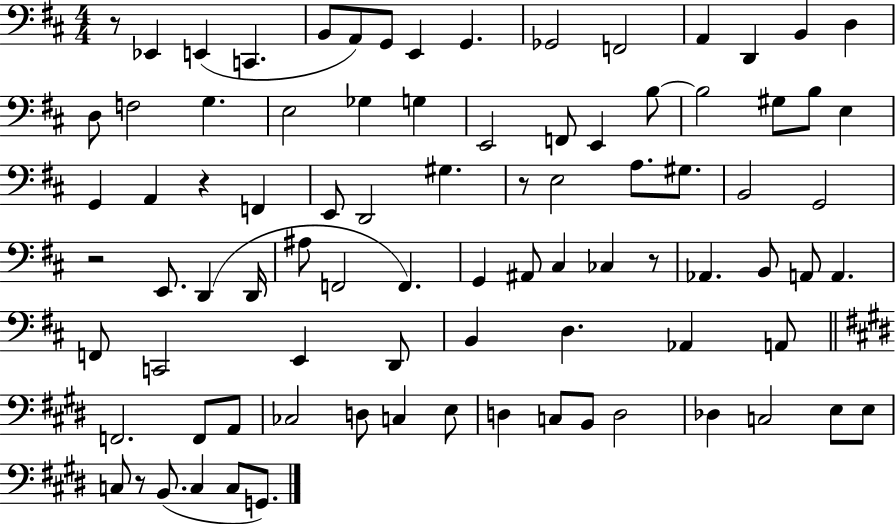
X:1
T:
M:4/4
L:1/8
K:D clef=bass
z _E,,2 (=E,,2 =C,,3 | B,, A,,) G,, E,,2 G,,3 | _G,,4 =F,,4 | A,,2 D,,2 B,,2 D,2 |
D, =F,4 G,3 | E,4 _G,2 =G,2 | E,,4 =F,, E,,2 B,- | B,4 ^G, B, E,2 |
G,,2 A,,2 z2 =F,,2 | E,, D,,4 ^G,3 | z E,4 A,3/2 ^G,3/2 | B,,4 G,,4 |
z4 E,,3/2 (D,,2 D,,/2 | ^A, =F,,4 =F,,3) | G,,2 ^A,, C,2 _C,2 z | _A,,3 B,, =A,, =A,,3 |
=F,, =C,,4 E,,2 D,, | B,,2 D,3 _A,,2 =A,, ||
K:E clef=bass
=F,,6 =F,, A,, | _C,4 =D, =C,2 E, | =D,2 =C, B,, =D,4 | _D,2 =C,4 E, E, |
=C, z (B,,3/2 =C,2 =C, =G,,3/2) |]